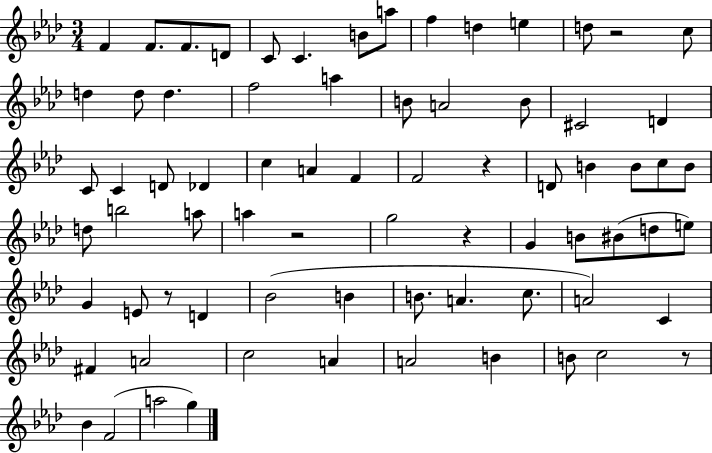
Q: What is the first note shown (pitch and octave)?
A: F4